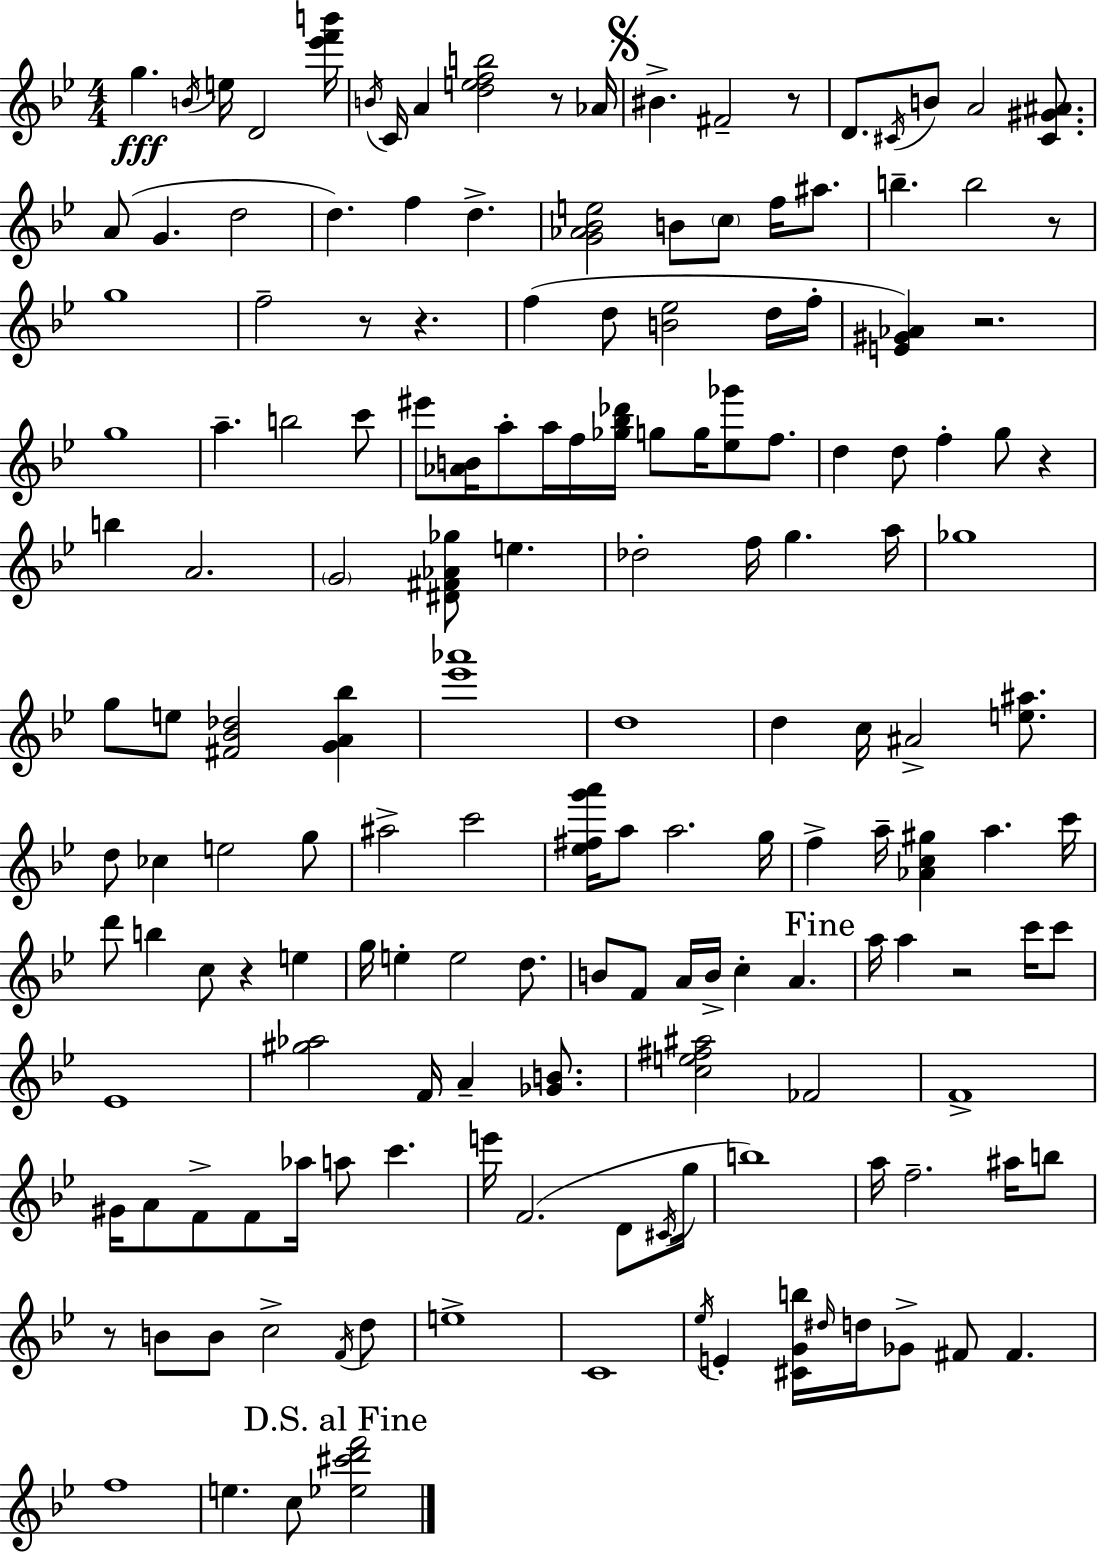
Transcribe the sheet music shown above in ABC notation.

X:1
T:
M:4/4
L:1/8
K:Gm
!fff!g3 {/=B/2} =e/2 D4 [_e'f'=b']/2 | {/=B/2} C/2 A2 [d=ef=b]4 z _A/2 !segno!| !accent!^B3 !tenuto!^F4 z | D3/2 {/^C/2} =B A4 [^C^G^A]3/2 |
(A G3 d4 | d3) f2 !accent!d3 | [G_AB=e]4 =B c f/2 ^a3/2 | !tenuto!=b3 =b4 z |
g8 | !tenuto!f4 z z3 | (f2 d [=Be]4 d/2 .f/2 | [=E^G_A]2) z6 |
g8 | !tenuto!a3 =b4 c' | ^e' [_A=B]/2 .=a =a/2 f/2 [_g_b_d']/2 =g =g/2 [_e_g'] f3/2 | d2 d .f2 g z2 |
=b2 A6 | G4 [^D^F_A_g] =e3 | ._d4 f/2 g3 a/2 | _g8 |
g =e [^FB_d]4 [GAb]2 | [e'_a']8 | d8 | d2 c/2 !accent!^A4 [=e^a]3/2 |
d _c2 =e4 g | !accent!^a4 c'4 | [e^fg'a']/2 a a6 g/2 | !accent!f2 !tenuto!a/2 [_Ac^g]2 =a3 c'/2 |
d' =b2 c z2 =e2 | g/2 .=e2 =e4 d3/2 | =B F A/2 !accent!=B/2 .c2 A3 "^Fine"| a/2 a2 z4 c'/2 c' |
E8 | [^g_a]4 F/2 !tenuto!=A2 [_G=B]3/2 | [c=e^f^a]4 _F4 | !accent!F8 |
^G/2 A !accent!F F _a/2 =a c'3 | =e'/2 (F6 D {/^C/2} g/2 | =b8) | a/2 !tenuto!f6 ^a/2 =b |
z =B =B !accent!c4 {/F/2} d | !accent!=e8 | C8 | {/e/2} .=E2 [^CG=b]/2 {^d/2} =d/2 !accent!_G ^F ^F3 |
f8 | =e3 c [_e^c'd'f']4 "^D.S. al Fine"|]